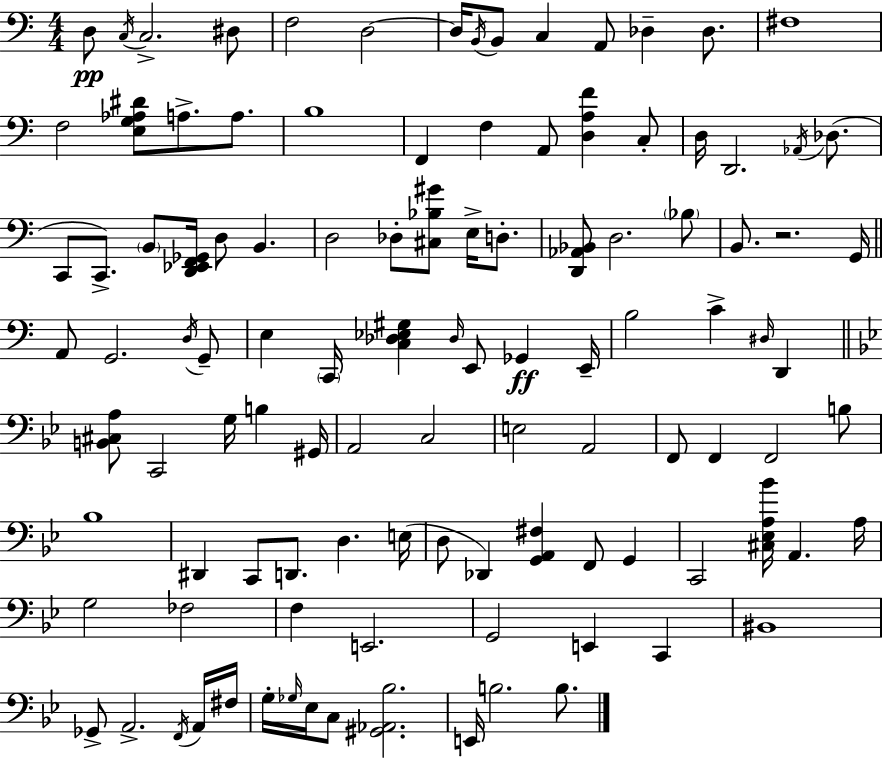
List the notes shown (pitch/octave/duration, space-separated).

D3/e {C3/s} C3/h. D#3/e F3/h D3/h D3/s {B2/s} B2/e C3/q A2/e Db3/q Db3/e. F#3/w F3/h [E3,G3,Ab3,D#4]/e A3/e. A3/e. B3/w F2/q F3/q A2/e [D3,A3,F4]/q C3/e D3/s D2/h. {Ab2/s} Db3/e. C2/e C2/e. B2/e [D2,Eb2,F2,Gb2]/s D3/e B2/q. D3/h Db3/e [C#3,Bb3,G#4]/e E3/s D3/e. [D2,Ab2,Bb2]/e D3/h. Bb3/e B2/e. R/h. G2/s A2/e G2/h. {D3/s} G2/e E3/q C2/s [C3,Db3,Eb3,G#3]/q {Db3/s} E2/e Gb2/q E2/s B3/h C4/q {D#3/s} D2/q [B2,C#3,A3]/e C2/h G3/s B3/q G#2/s A2/h C3/h E3/h A2/h F2/e F2/q F2/h B3/e Bb3/w D#2/q C2/e D2/e. D3/q. E3/s D3/e Db2/q [G2,A2,F#3]/q F2/e G2/q C2/h [C#3,Eb3,A3,Bb4]/s A2/q. A3/s G3/h Fb3/h F3/q E2/h. G2/h E2/q C2/q B#2/w Gb2/e A2/h. {F2/s} A2/s F#3/s G3/s {Gb3/s} Eb3/s C3/e [G#2,Ab2,Bb3]/h. E2/s B3/h. B3/e.